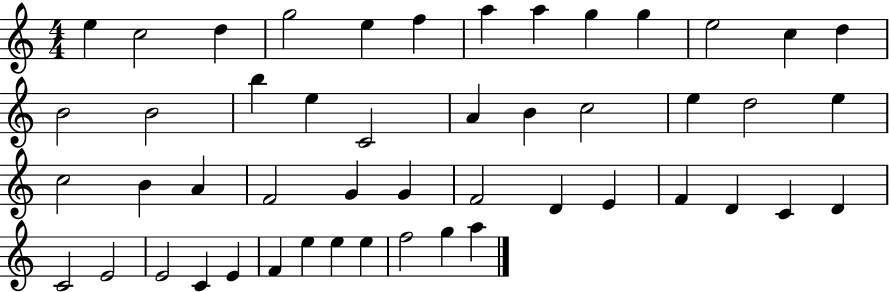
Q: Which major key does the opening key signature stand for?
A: C major